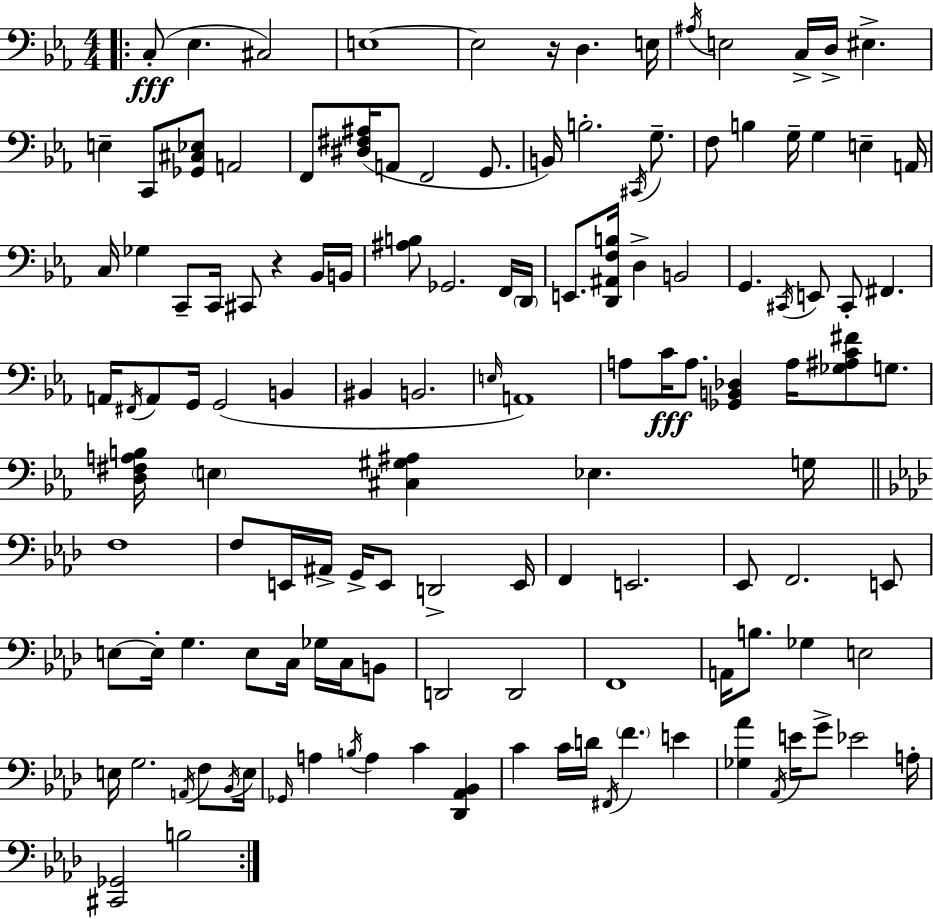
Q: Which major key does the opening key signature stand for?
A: Eb major